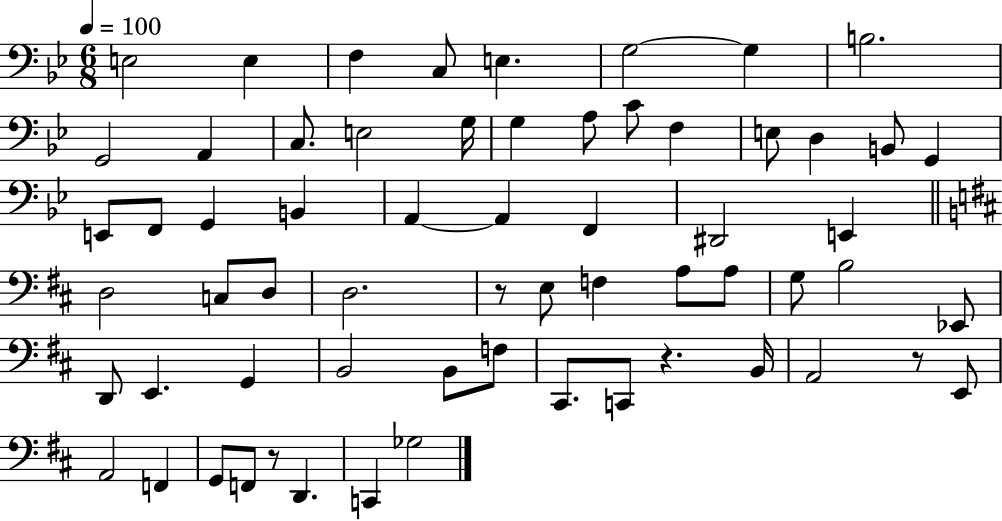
{
  \clef bass
  \numericTimeSignature
  \time 6/8
  \key bes \major
  \tempo 4 = 100
  e2 e4 | f4 c8 e4. | g2~ g4 | b2. | \break g,2 a,4 | c8. e2 g16 | g4 a8 c'8 f4 | e8 d4 b,8 g,4 | \break e,8 f,8 g,4 b,4 | a,4~ a,4 f,4 | dis,2 e,4 | \bar "||" \break \key d \major d2 c8 d8 | d2. | r8 e8 f4 a8 a8 | g8 b2 ees,8 | \break d,8 e,4. g,4 | b,2 b,8 f8 | cis,8. c,8 r4. b,16 | a,2 r8 e,8 | \break a,2 f,4 | g,8 f,8 r8 d,4. | c,4 ges2 | \bar "|."
}